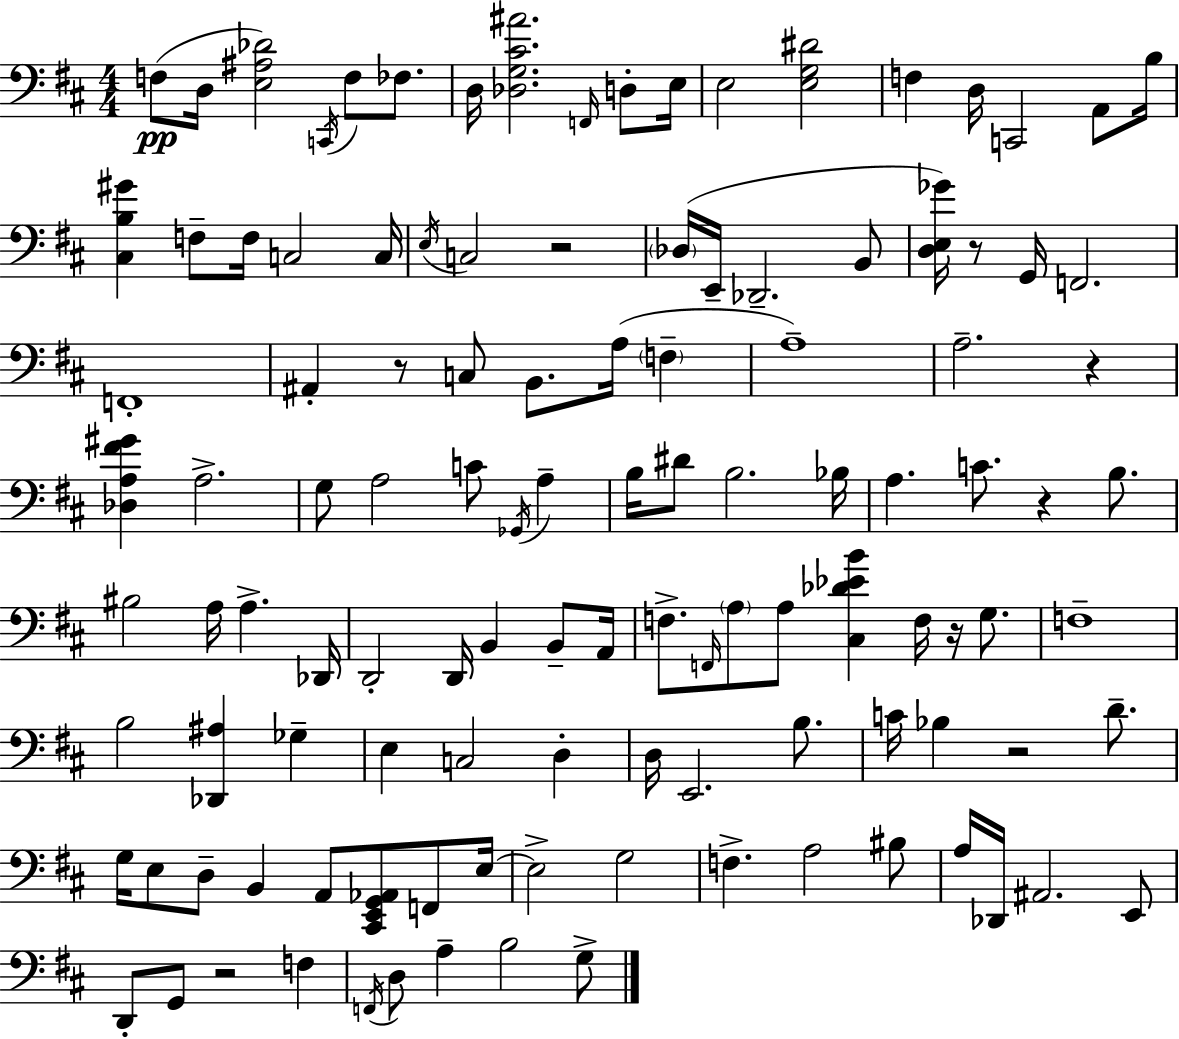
X:1
T:
M:4/4
L:1/8
K:D clef=bass
(!pp!=F, D,/2 [E,^A,_D]4) {/=C,,/2} =F, _F,3/2 | D,/2 [_D,G,C^A]6 {=F,,/2} .=D, E,/2 | E,4 [E,G,^D]4 | =F,2 D,/2 =C,,4 A,, B,/2 |
[C,B,^G]2 !tenuto!=F, =F,/2 =C,4 =C,/2 | {/E,/2} =C,4 z4 | (_D,/2 !tenuto!E,,/2 !tenuto!_D,,6 B,, | [D,E,_G]/2) z =G,,/2 =F,,6 |
.=F,,8 | .^A,,2 z =C, B,,3/2 (=A,/2 !tenuto!=F,2 | !tenuto!A,8) | !tenuto!A,6 z2 |
[_D,A,F^G]2 !accent!A,6 | G, A,4 =C {/_G,,/2} !tenuto!A,2 | B,/2 ^D B,6 _B,/2 | A,3 =C3/2 z2 B,3/2 |
^B,4 A,/2 !accent!A,3 _D,,/2 | .D,,4 D,,/2 B,,2 !tenuto!B,, A,,/2 | !accent!=F,3/2 {=F,,/2} A, A, [C,_D_EB]2 =F,/2 z/2 G,3/2 | !tenuto!=F,8 |
B,4 [_D,,^A,]2 !tenuto!_G,2 | E,2 =C,4 .D,2 | D,/2 E,,6 B,3/2 | =C/2 _B,2 z4 !tenuto!D3/2 |
G,/2 E, !tenuto!D, B,,2 A,, [C,,E,,G,,_A,,] =F,, E,/2- | !accent!E,4 G,4 | !accent!=F,3 A,4 ^B, | A,/2 _D,,/2 ^A,,6 E,, |
.D,, G,, z4 =F,2 | {/=F,,/2} D, !tenuto!A,2 B,4 !accent!G, |]